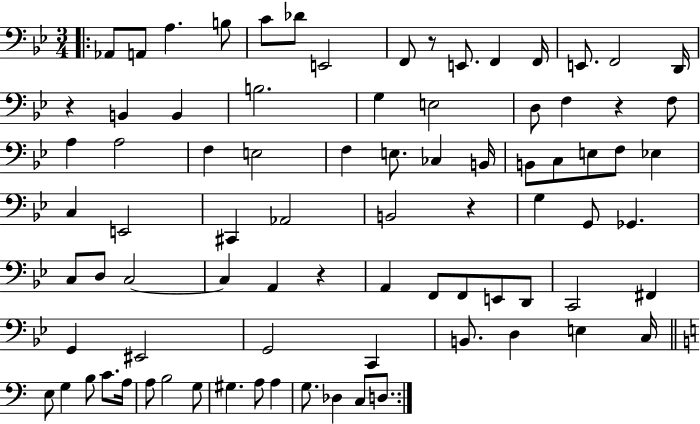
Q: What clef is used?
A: bass